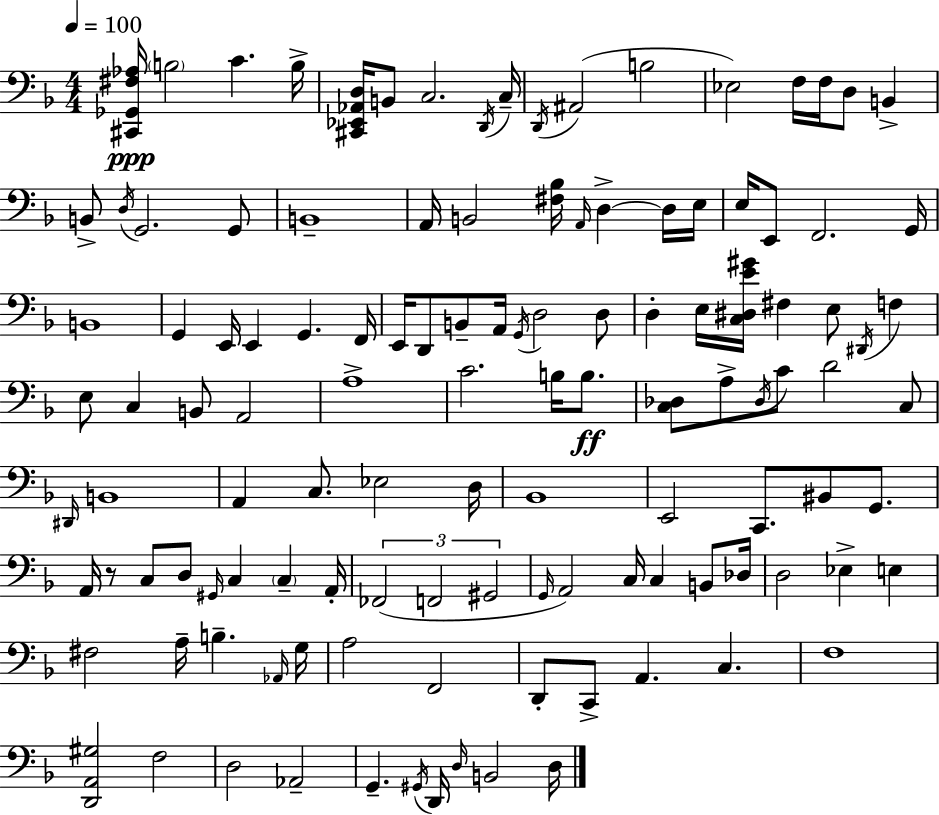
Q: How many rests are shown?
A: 1